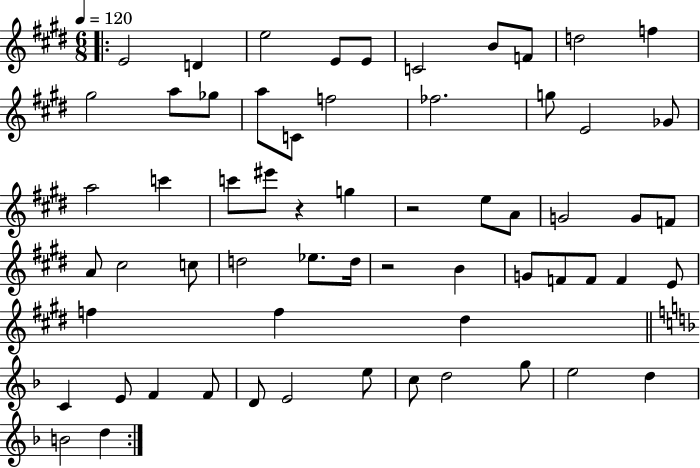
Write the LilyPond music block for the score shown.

{
  \clef treble
  \numericTimeSignature
  \time 6/8
  \key e \major
  \tempo 4 = 120
  \repeat volta 2 { \bar ".|:" e'2 d'4 | e''2 e'8 e'8 | c'2 b'8 f'8 | d''2 f''4 | \break gis''2 a''8 ges''8 | a''8 c'8 f''2 | fes''2. | g''8 e'2 ges'8 | \break a''2 c'''4 | c'''8 eis'''8 r4 g''4 | r2 e''8 a'8 | g'2 g'8 f'8 | \break a'8 cis''2 c''8 | d''2 ees''8. d''16 | r2 b'4 | g'8 f'8 f'8 f'4 e'8 | \break f''4 f''4 dis''4 | \bar "||" \break \key d \minor c'4 e'8 f'4 f'8 | d'8 e'2 e''8 | c''8 d''2 g''8 | e''2 d''4 | \break b'2 d''4 | }
}